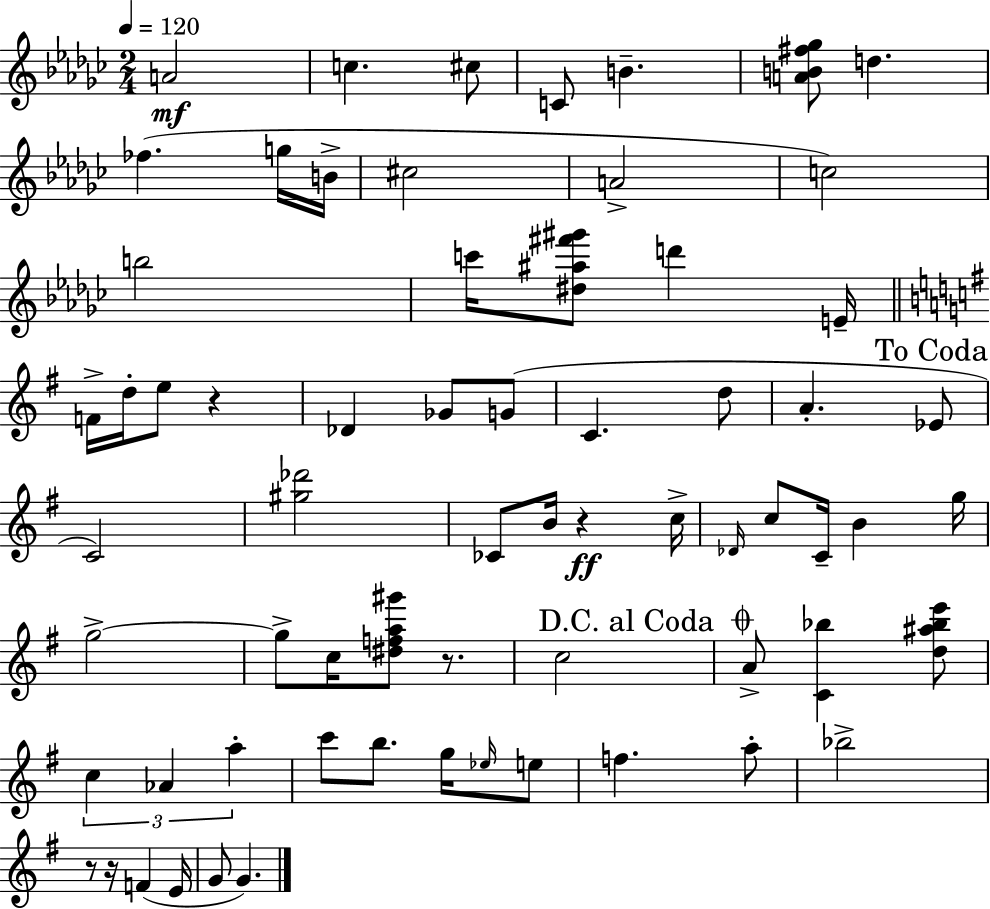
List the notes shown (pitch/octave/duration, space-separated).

A4/h C5/q. C#5/e C4/e B4/q. [A4,B4,F#5,Gb5]/e D5/q. Fb5/q. G5/s B4/s C#5/h A4/h C5/h B5/h C6/s [D#5,A#5,F#6,G#6]/e D6/q E4/s F4/s D5/s E5/e R/q Db4/q Gb4/e G4/e C4/q. D5/e A4/q. Eb4/e C4/h [G#5,Db6]/h Cb4/e B4/s R/q C5/s {Db4/s} C5/e C4/s B4/q G5/s G5/h G5/e C5/s [D#5,F5,A5,G#6]/e R/e. C5/h A4/e [C4,Bb5]/q [D5,A#5,Bb5,E6]/e 3(C5/q Ab4/q A5/q) C6/e B5/e. G5/s {Eb5/s} E5/e F5/q. A5/e Bb5/h R/e R/s F4/q E4/s G4/e G4/q.